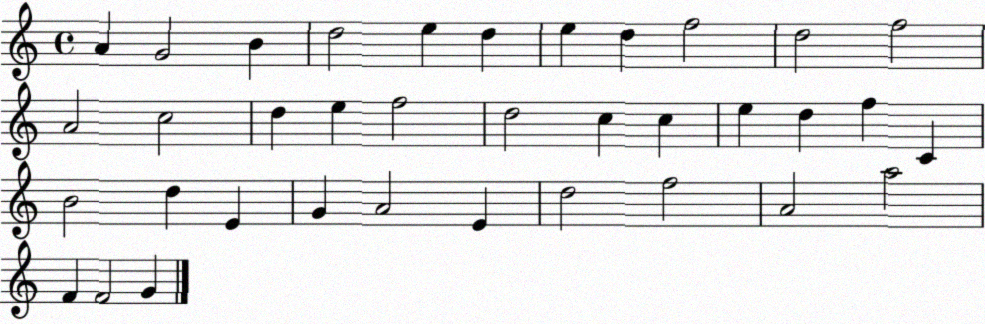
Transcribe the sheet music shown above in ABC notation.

X:1
T:
M:C
L:1/8
K:C
A2 G4 B2 | d4 e2 d2 | e2 d2 f4 | d4 f4 |
A4 c4 | d2 e2 f4 | d4 c2 c2 | e2 d2 f2 C2 |
B4 d2 E2 | G2 A4 E2 | d4 f4 | A4 a4 |
F2 F4 G2 |]